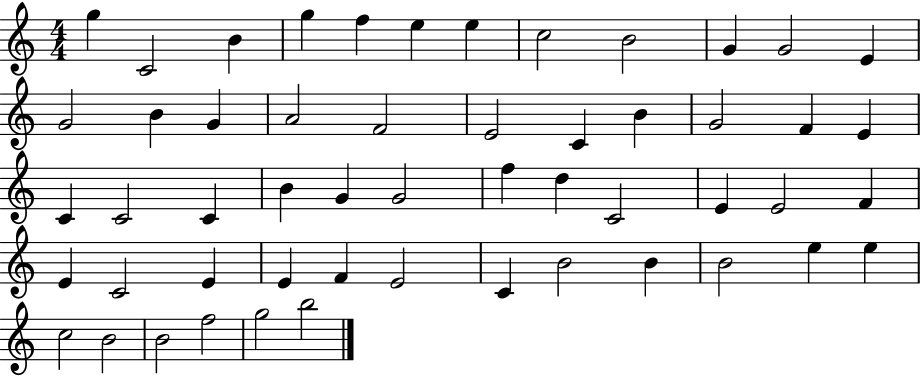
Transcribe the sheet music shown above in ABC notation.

X:1
T:
M:4/4
L:1/8
K:C
g2 C4 B2 | g2 f2 e2 e2 | c4 B4 | G2 G4 E2 |
G4 B2 G2 | A4 F4 | E4 C2 B2 | G4 F2 E2 |
C2 C4 C2 | B2 G2 G4 | f2 d2 C4 | E2 E4 F2 |
E2 C4 E2 | E2 F2 E4 | C2 B4 B2 | B4 e2 e2 |
c4 B4 | B4 f4 | g4 b4 |]